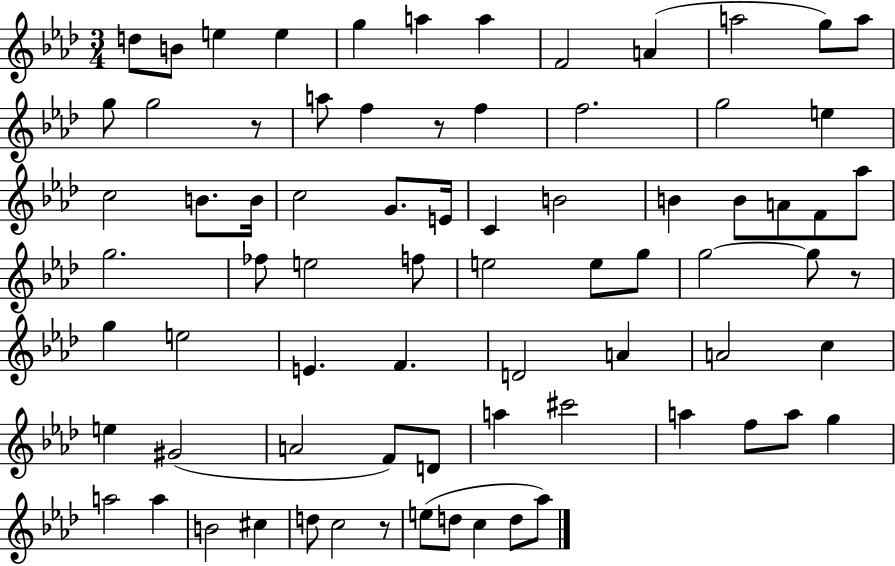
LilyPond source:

{
  \clef treble
  \numericTimeSignature
  \time 3/4
  \key aes \major
  d''8 b'8 e''4 e''4 | g''4 a''4 a''4 | f'2 a'4( | a''2 g''8) a''8 | \break g''8 g''2 r8 | a''8 f''4 r8 f''4 | f''2. | g''2 e''4 | \break c''2 b'8. b'16 | c''2 g'8. e'16 | c'4 b'2 | b'4 b'8 a'8 f'8 aes''8 | \break g''2. | fes''8 e''2 f''8 | e''2 e''8 g''8 | g''2~ g''8 r8 | \break g''4 e''2 | e'4. f'4. | d'2 a'4 | a'2 c''4 | \break e''4 gis'2( | a'2 f'8) d'8 | a''4 cis'''2 | a''4 f''8 a''8 g''4 | \break a''2 a''4 | b'2 cis''4 | d''8 c''2 r8 | e''8( d''8 c''4 d''8 aes''8) | \break \bar "|."
}